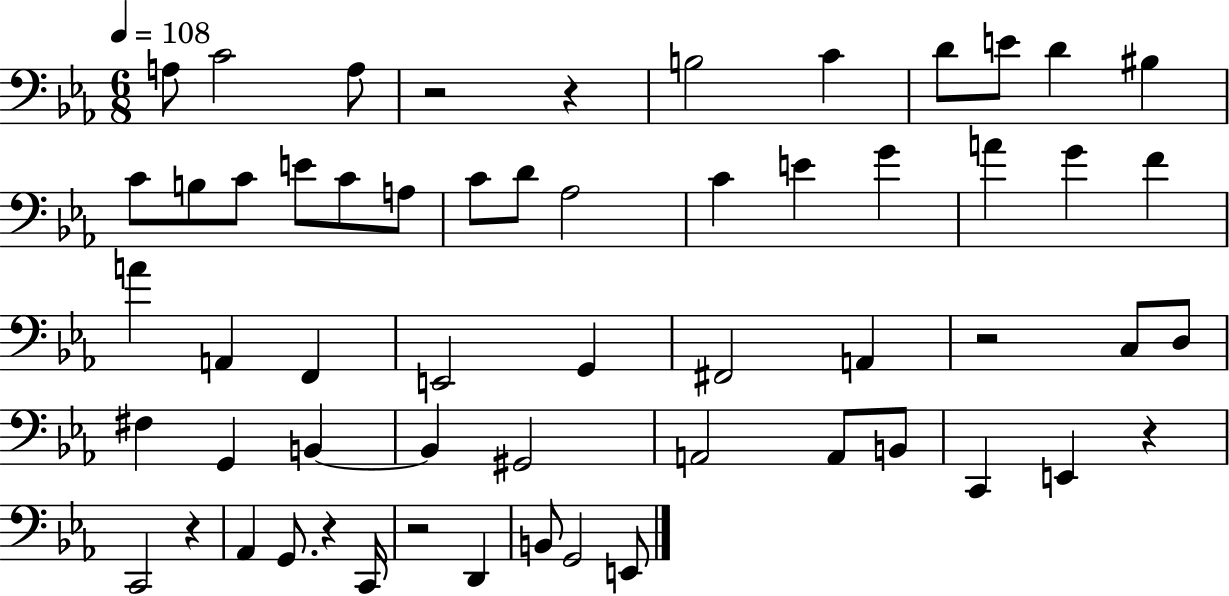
A3/e C4/h A3/e R/h R/q B3/h C4/q D4/e E4/e D4/q B#3/q C4/e B3/e C4/e E4/e C4/e A3/e C4/e D4/e Ab3/h C4/q E4/q G4/q A4/q G4/q F4/q A4/q A2/q F2/q E2/h G2/q F#2/h A2/q R/h C3/e D3/e F#3/q G2/q B2/q B2/q G#2/h A2/h A2/e B2/e C2/q E2/q R/q C2/h R/q Ab2/q G2/e. R/q C2/s R/h D2/q B2/e G2/h E2/e